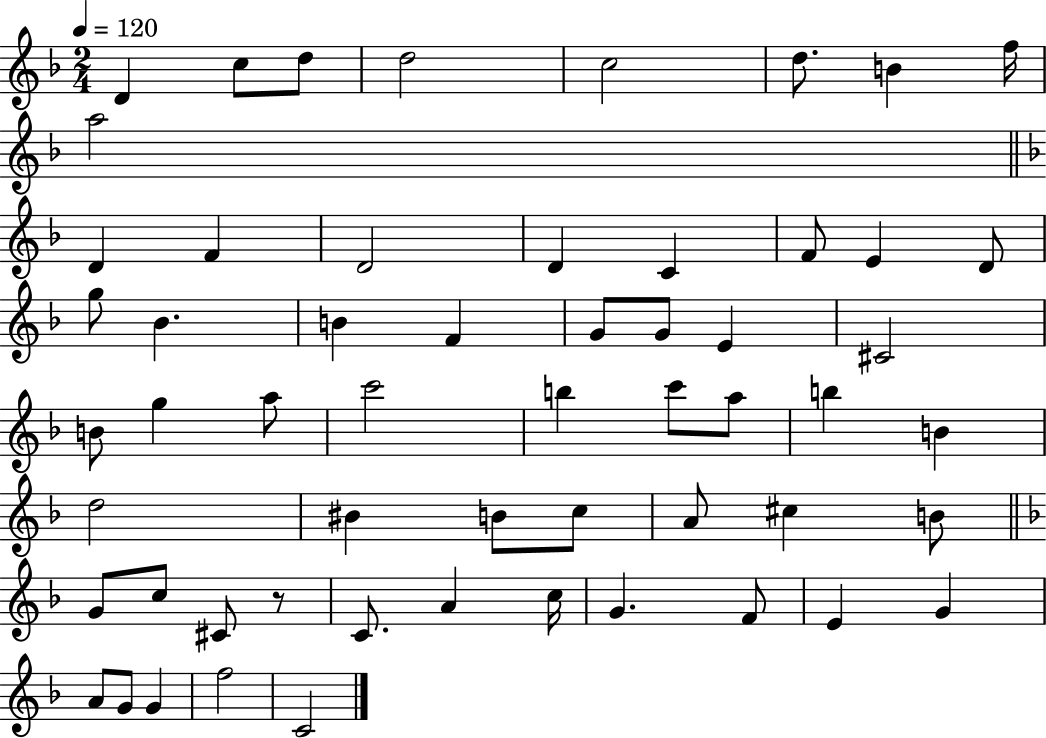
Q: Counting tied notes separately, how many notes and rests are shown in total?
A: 57